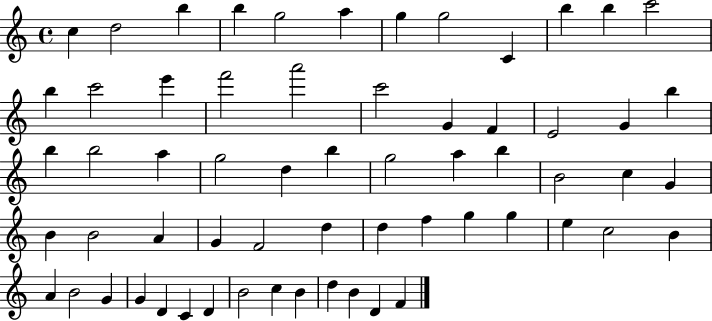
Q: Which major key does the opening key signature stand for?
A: C major